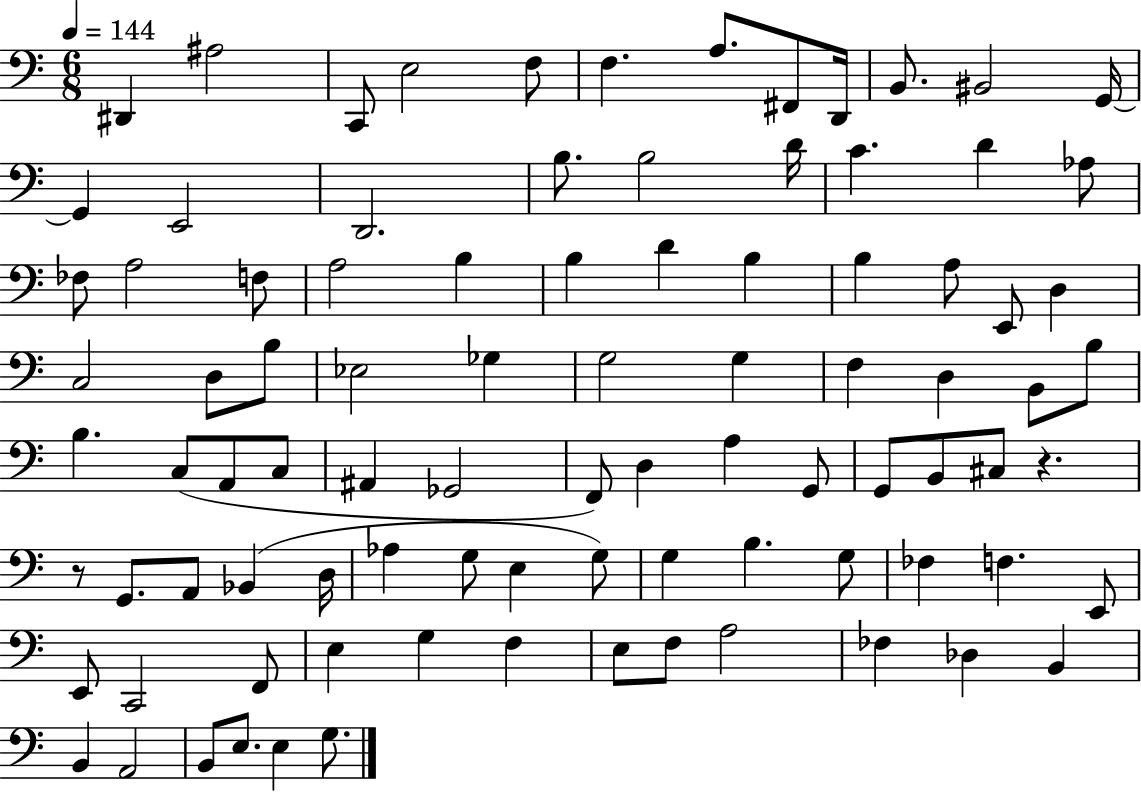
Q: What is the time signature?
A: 6/8